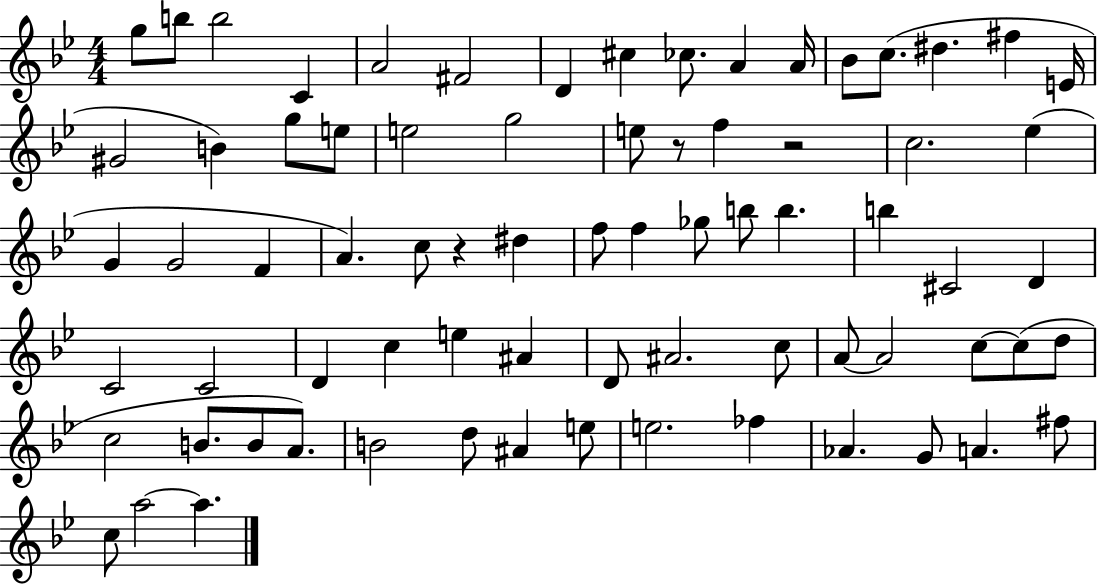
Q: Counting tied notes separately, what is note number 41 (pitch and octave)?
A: C4